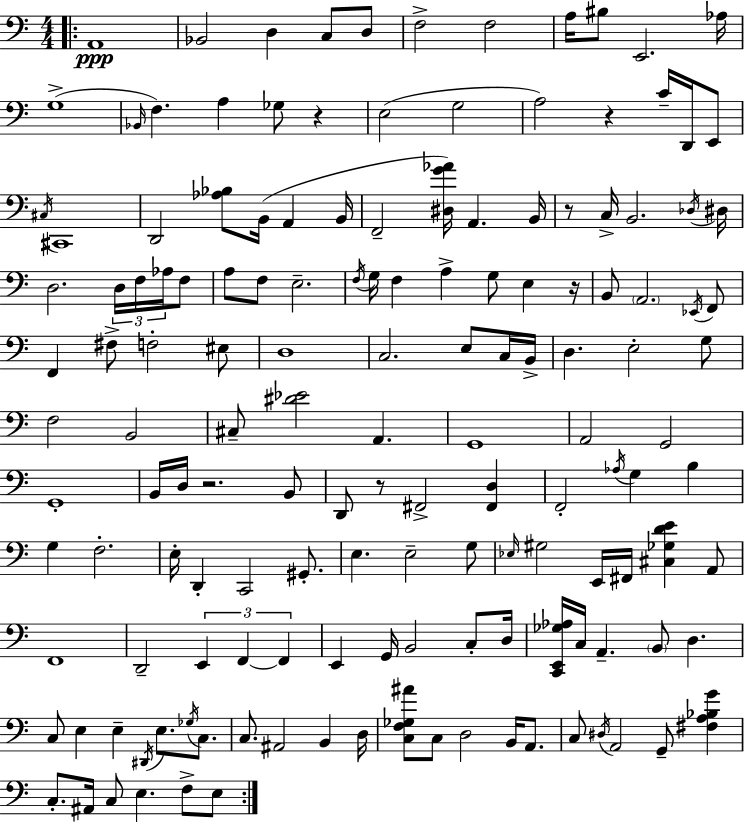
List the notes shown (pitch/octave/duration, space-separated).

A2/w Bb2/h D3/q C3/e D3/e F3/h F3/h A3/s B#3/e E2/h. Ab3/s G3/w {Bb2/s} F3/q. A3/q Gb3/e R/q E3/h G3/h A3/h R/q C4/s D2/s E2/e {C#3/s} C#2/w D2/h [Ab3,Bb3]/e B2/s A2/q B2/s F2/h [D#3,G4,Ab4]/s A2/q. B2/s R/e C3/s B2/h. {Db3/s} D#3/s D3/h. 3(D3/s F3/s Ab3/s) F3/e A3/e F3/e E3/h. {F3/s} G3/s F3/q A3/q G3/e E3/q R/s B2/e A2/h. {Eb2/s} F2/e F2/q F#3/e F3/h E#3/e D3/w C3/h. E3/e C3/s B2/s D3/q. E3/h G3/e F3/h B2/h C#3/e [D#4,Eb4]/h A2/q. G2/w A2/h G2/h G2/w B2/s D3/s R/h. B2/e D2/e R/e F#2/h [F#2,D3]/q F2/h {Ab3/s} G3/q B3/q G3/q F3/h. E3/s D2/q C2/h G#2/e. E3/q. E3/h G3/e {Eb3/s} G#3/h E2/s F#2/s [C#3,Gb3,D4,E4]/q A2/e F2/w D2/h 3(E2/q F2/q F2/q) E2/q G2/s B2/h C3/e D3/s [C2,E2,Gb3,Ab3]/s C3/s A2/q. B2/e D3/q. C3/e E3/q E3/q {D#2/s} E3/e. {Gb3/s} C3/e. C3/e. A#2/h B2/q D3/s [C3,F3,Gb3,A#4]/e C3/e D3/h B2/s A2/e. C3/e {D#3/s} A2/h G2/e [F#3,A3,Bb3,G4]/q C3/e. A#2/s C3/e E3/q. F3/e E3/e